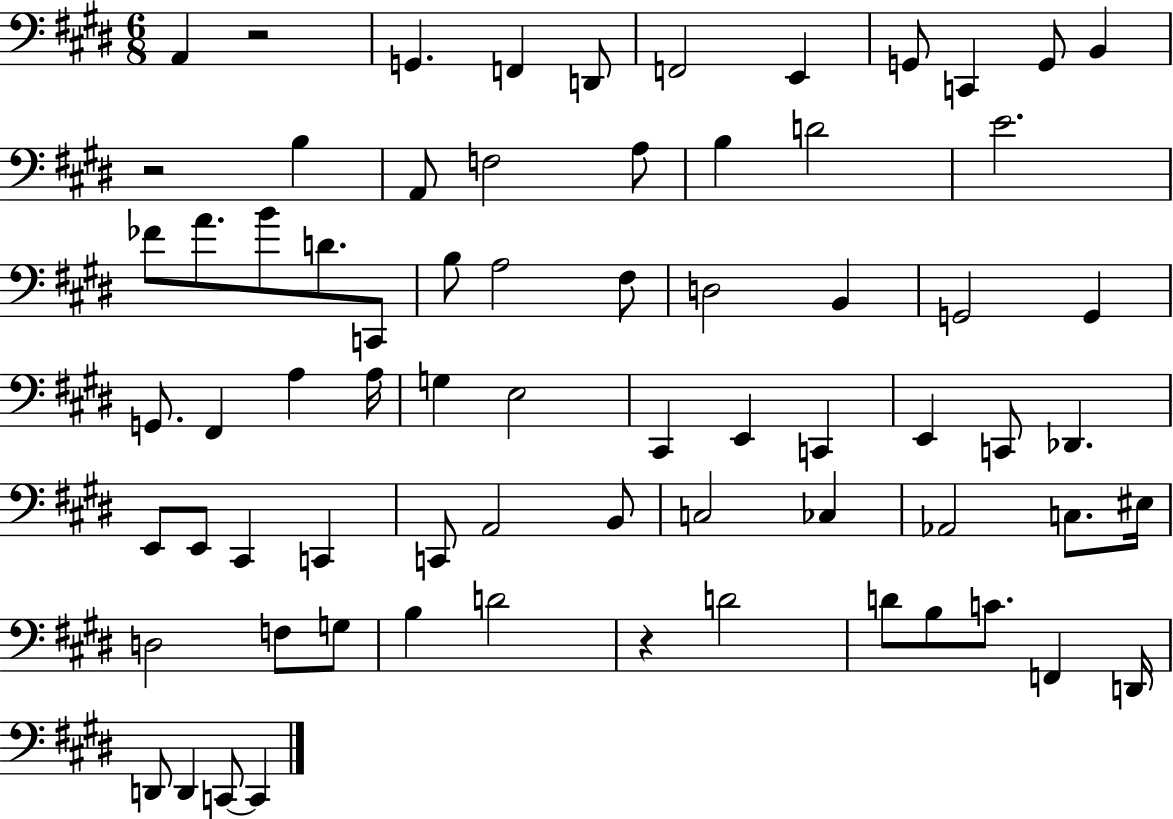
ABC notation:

X:1
T:
M:6/8
L:1/8
K:E clef=bass
A,,2 z4 | =G,,3 =F,,2 =D,, | =F,,4 E,,2 | =G,, =C,,2 =G,, B,,2 |
z4 B,2 | A,, =F,4 A, | B,2 =D4 | E6 |
_F A3/2 B =D3/2 =C,, | B, A,4 F, | =D,4 B,,2 | =G,,4 =G,,2 |
=G,,3/2 F,,2 A,2 A,/2 | =G,2 E,4 | C,,2 E,,2 =C,,2 | E,,2 =C,, _D,,3 |
E,, E,, C,,2 =C,,2 | =C,, A,,4 B,, | =C,4 _C,2 | _A,,4 =C,3/2 ^E,/2 |
=D,4 =F, =G, | B,2 =D4 | z2 =D4 | =D B, =C3/2 =F,,2 =D,,/2 |
=D,, =D,,2 =C,,- =C,,2 |]